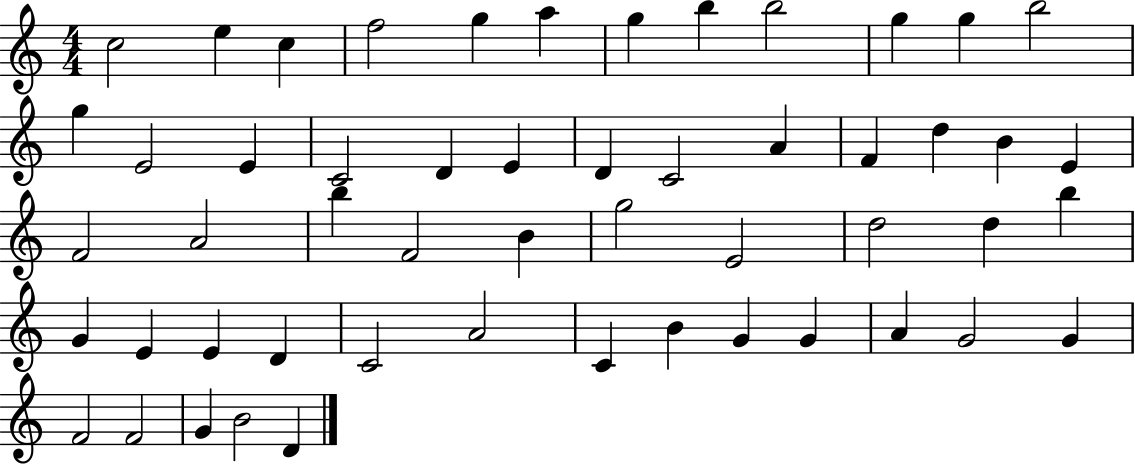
{
  \clef treble
  \numericTimeSignature
  \time 4/4
  \key c \major
  c''2 e''4 c''4 | f''2 g''4 a''4 | g''4 b''4 b''2 | g''4 g''4 b''2 | \break g''4 e'2 e'4 | c'2 d'4 e'4 | d'4 c'2 a'4 | f'4 d''4 b'4 e'4 | \break f'2 a'2 | b''4 f'2 b'4 | g''2 e'2 | d''2 d''4 b''4 | \break g'4 e'4 e'4 d'4 | c'2 a'2 | c'4 b'4 g'4 g'4 | a'4 g'2 g'4 | \break f'2 f'2 | g'4 b'2 d'4 | \bar "|."
}